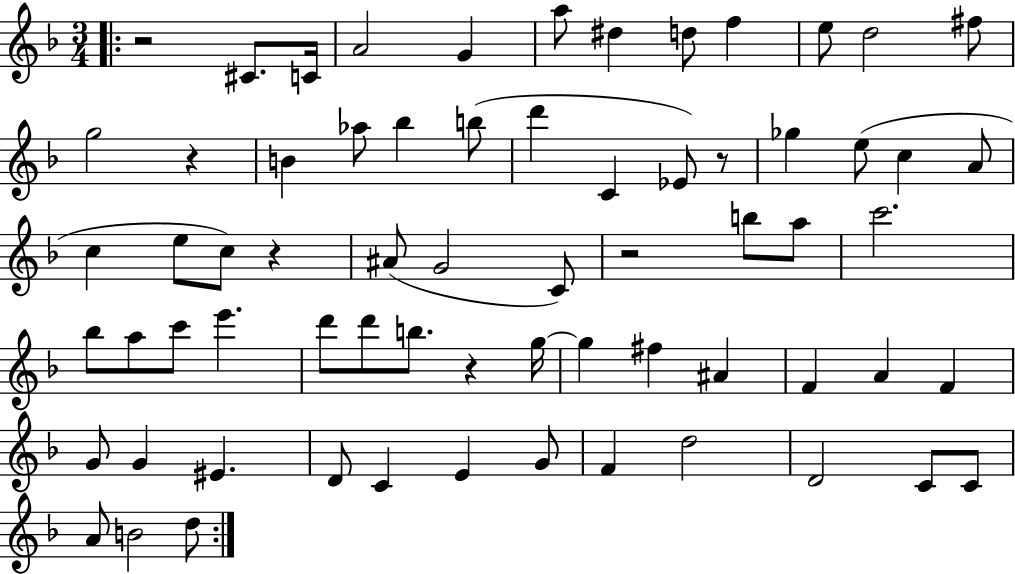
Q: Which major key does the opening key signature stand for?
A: F major